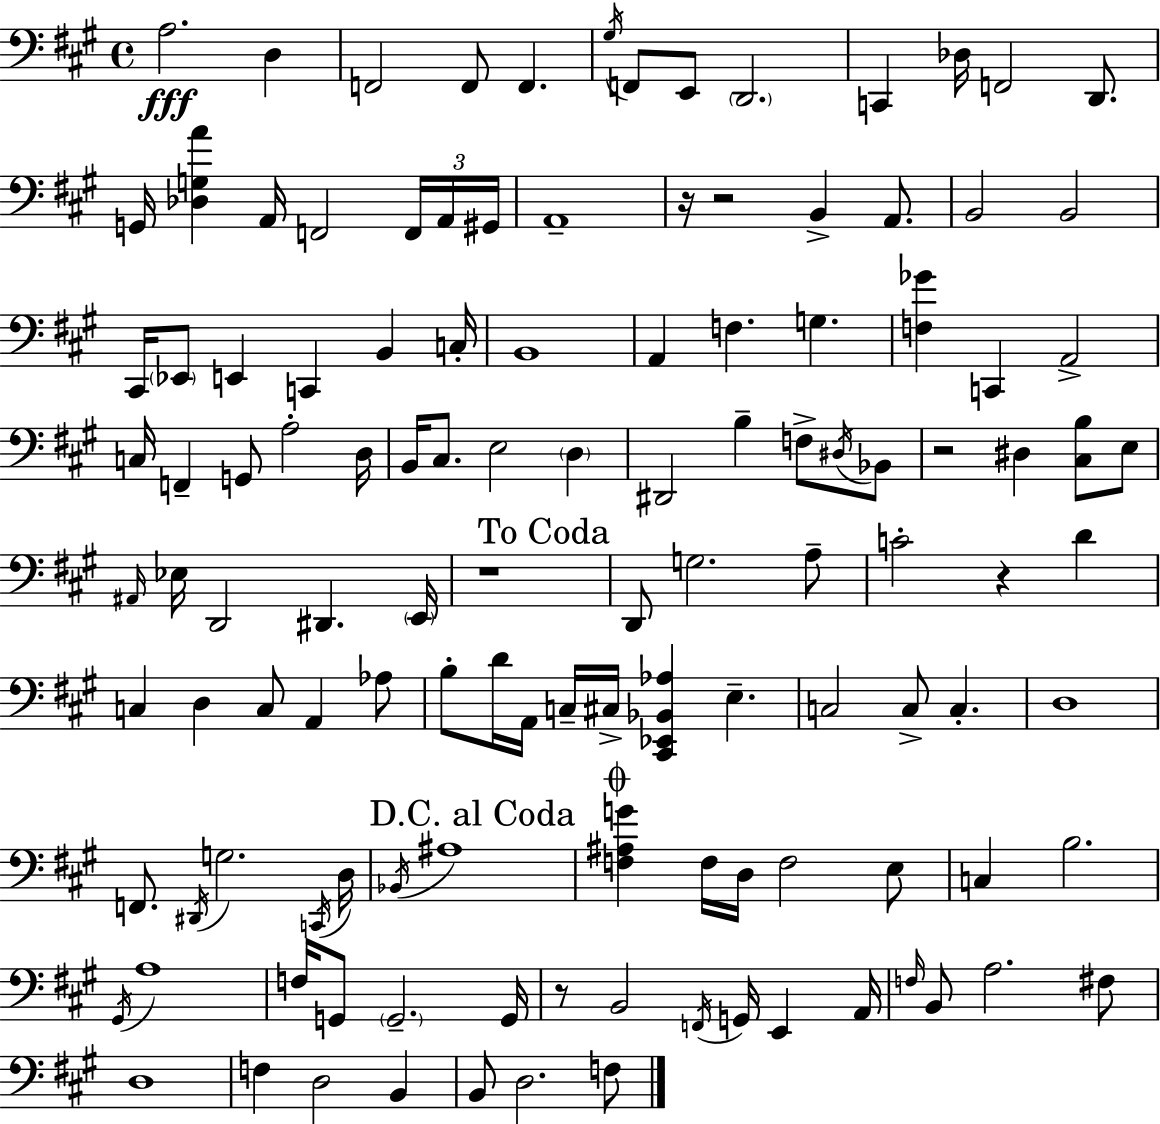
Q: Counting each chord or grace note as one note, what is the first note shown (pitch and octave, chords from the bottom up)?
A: A3